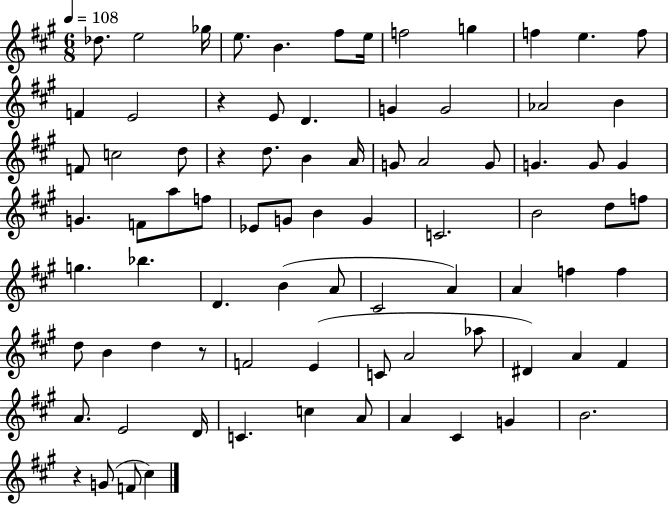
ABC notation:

X:1
T:
M:6/8
L:1/8
Q:1/4=108
K:A
_d3/2 e4 _g/2 | e3/2 B3 f e/2 | =f4 =g2 | =f2 e3 =f |
=F2 E4 | z2 E D3 | =G2 =G4 | _A4 B2 |
=F =c4 d | z2 d3/2 B2 A/2 | =G A4 =G | =G3 =G =G2 |
=G3 =F a =f | _E =G B2 =G2 | =C6 | B4 d =f |
=g3 _b3 | D3 (B2 A | C4 A2) | A2 =f2 =f2 |
d B2 d2 z | =F4 (E2 | =C A4 _a | ^D2) A2 F2 |
A3/2 E4 D/2 | =C3 =c2 A | A2 C2 =G2 | B6 |
z2 (=G =F c2) |]